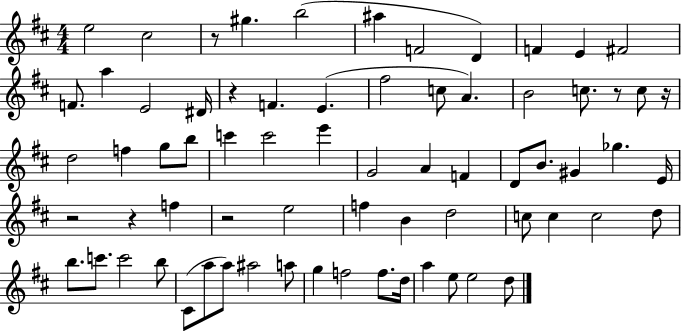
{
  \clef treble
  \numericTimeSignature
  \time 4/4
  \key d \major
  e''2 cis''2 | r8 gis''4. b''2( | ais''4 f'2 d'4) | f'4 e'4 fis'2 | \break f'8. a''4 e'2 dis'16 | r4 f'4. e'4.( | fis''2 c''8 a'4.) | b'2 c''8. r8 c''8 r16 | \break d''2 f''4 g''8 b''8 | c'''4 c'''2 e'''4 | g'2 a'4 f'4 | d'8 b'8. gis'4 ges''4. e'16 | \break r2 r4 f''4 | r2 e''2 | f''4 b'4 d''2 | c''8 c''4 c''2 d''8 | \break b''8. c'''8. c'''2 b''8 | cis'8( a''8 a''8) ais''2 a''8 | g''4 f''2 f''8. d''16 | a''4 e''8 e''2 d''8 | \break \bar "|."
}